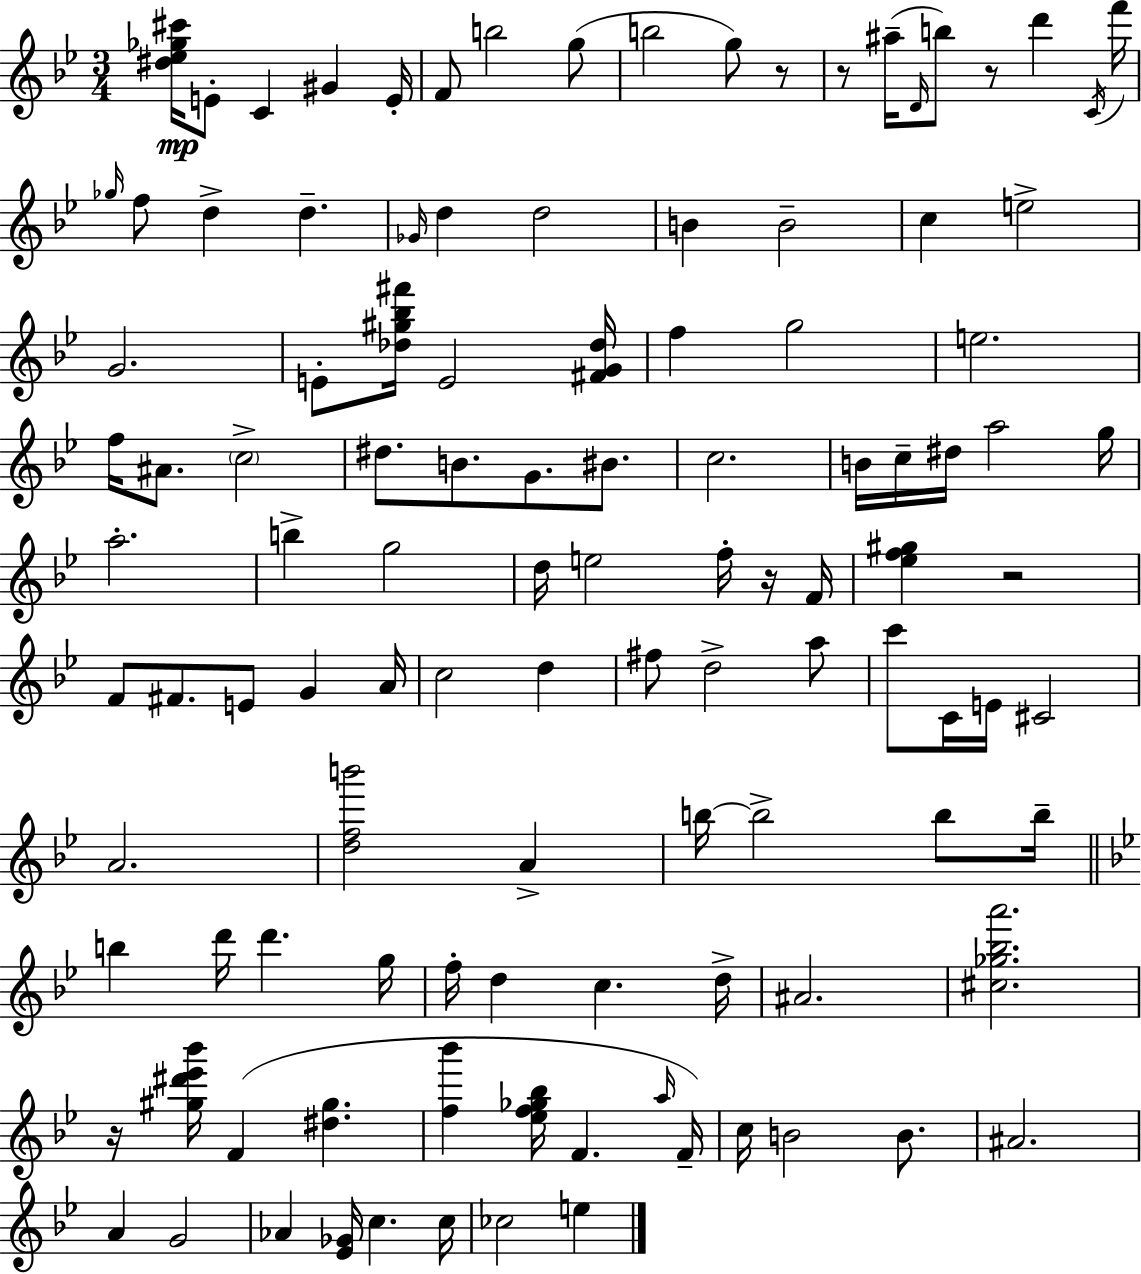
X:1
T:
M:3/4
L:1/8
K:Bb
!mp![^de_g^c']/2 .=E =C2 ^G2 .=E/2 | F =b4 (g | =b4 g) z | z (!tenuto!^a/2 {D/2} =b) z d'2 {/C/2} f'/2 |
{_g/2} f !accent!d2 !tenuto!d3 | {_G/2} d2 d4 | =B2 !tenuto!=B4 | c2 !accent!=e4 |
G6 | .=E [_d^gb^f']/2 =E4 [^F=G_d]/2 | f2 g4 | =e6 |
f/2 ^A3/2 !accent!c4 | ^d3/2 =B3/2 G3/2 ^B3/2 | c6 | =B/2 !tenuto!c/2 ^d/2 a4 g/2 |
.a6 | !accent!=b2 g4 | d/2 =e4 .f/2 z/2 F/2 | [ef^g]2 z4 |
F ^F3/2 =E G2 A/2 | c4 d2 | ^f !accent!d4 a | c' C/2 =E/2 ^C4 |
A6 | [df=b']4 !accent!A2 | =b/2- !accent!=b4 =b !tenuto!=b/2 ||
K:Bb
=b2 d'/2 d'3 g/2 | .f/2 d2 c3 !accent!d/2 | ^A6 | [^c_gba']6 |
z/2 [^g^d'e'b']/2 (F2 [^d^g]3 | [fb']2 [ef_gb]/2 F3 {a/2} !tenuto!F/2) | c/2 =B4 =B3/2 | ^A6 |
A2 G4 | _A2 [E_G]/2 c3 c/2 | _c4 =e2 |]